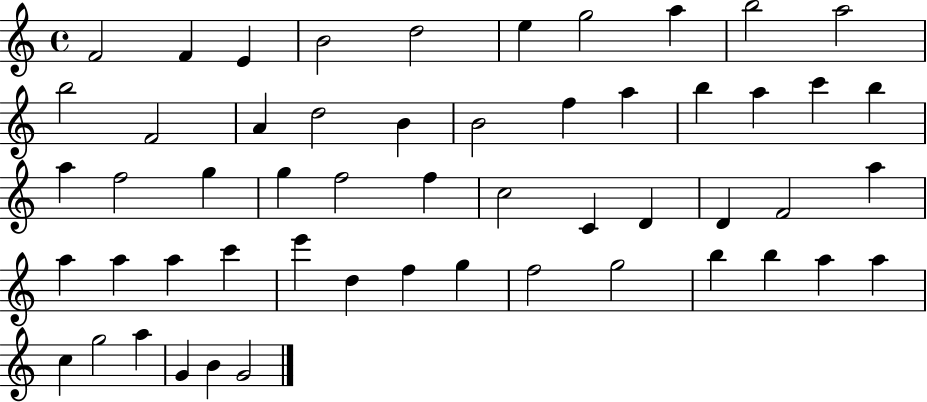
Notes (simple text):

F4/h F4/q E4/q B4/h D5/h E5/q G5/h A5/q B5/h A5/h B5/h F4/h A4/q D5/h B4/q B4/h F5/q A5/q B5/q A5/q C6/q B5/q A5/q F5/h G5/q G5/q F5/h F5/q C5/h C4/q D4/q D4/q F4/h A5/q A5/q A5/q A5/q C6/q E6/q D5/q F5/q G5/q F5/h G5/h B5/q B5/q A5/q A5/q C5/q G5/h A5/q G4/q B4/q G4/h